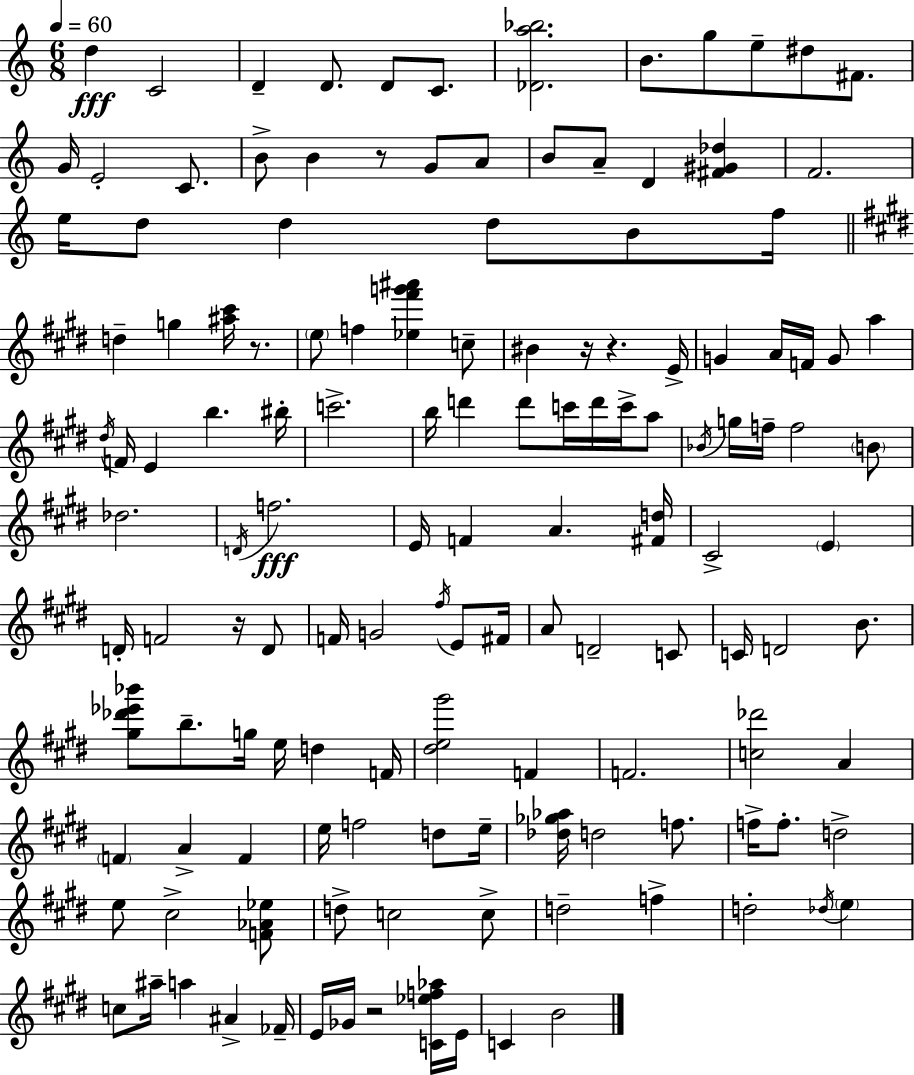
X:1
T:
M:6/8
L:1/8
Q:1/4=60
K:Am
!fff!d2 C4 | !tenuto!D2 D3/2 D C3/2 | [_Da_b]6 | B3/2 g !tenuto!e ^d ^F3/2 |
G/2 .E4 C3/2 | !accent!B B2 z G A | B !tenuto!A D2 [^F^G_d]2 | F6 |
e/2 d d2 d B f/2 ||
K:E
!tenuto!=d2 =g2 [^ac']/2 z3/2 | e =f2 [_e^f'=g'^a']2 !tenuto!=c | ^B2 z/2 z3 !accent!E/2 | =G2 A/2 =F/2 =G a2 |
{/d/2} =F/2 E2 b3 .^b/2 | !accent!=c'6 | b/2 =d'2 =d' =c'/2 =d'/2 !accent!=c'/2 a | {/_B/2} =g/2 !tenuto!=f/2 =f4 =B |
_d6 | {/=D/2} !fff!=f6 | E/2 =F2 A3 [^F=d]/2 | !accent!C4 E2 |
.=D/2 =F4 z/2 =D | =F/2 =G4 {/^f/2} E ^F/2 | A !tenuto!=D4 =C | =C/2 =D4 B3/2 |
[g_d'_e'_b'] !tenuto!=b3/2 =g/2 =e/2 =d2 =F/2 | [deg']4 =F2 | =F6 | [=c_d']4 A2 |
=F2 !accent!A2 =F2 | e/2 =f4 =d !tenuto!e/2 | [_d_g_a]/2 =d4 =f3/2 | !accent!=f/2 .=f3/2 !accent!=d4 |
e !accent!c4 [=F_A_e] | !accent!=d =c4 !accent!=c | !tenuto!=d4 !accent!=f2 | .=d4 {/_d/2} e2 |
=c !tenuto!^a/2 =a2 !accent!^A2 !tenuto!_F/2 | E/2 _G/2 z4 [=C_e=f_a]/2 =E/2 | =C2 B4 |]